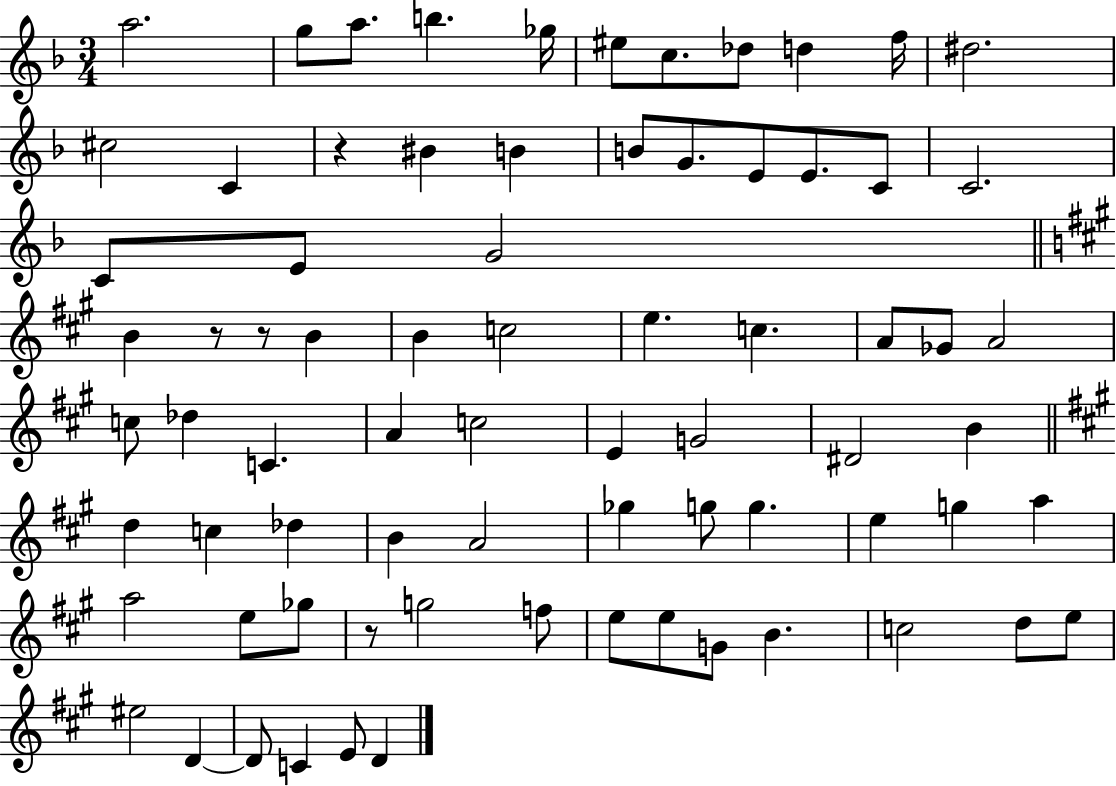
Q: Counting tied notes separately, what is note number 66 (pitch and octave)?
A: E#5